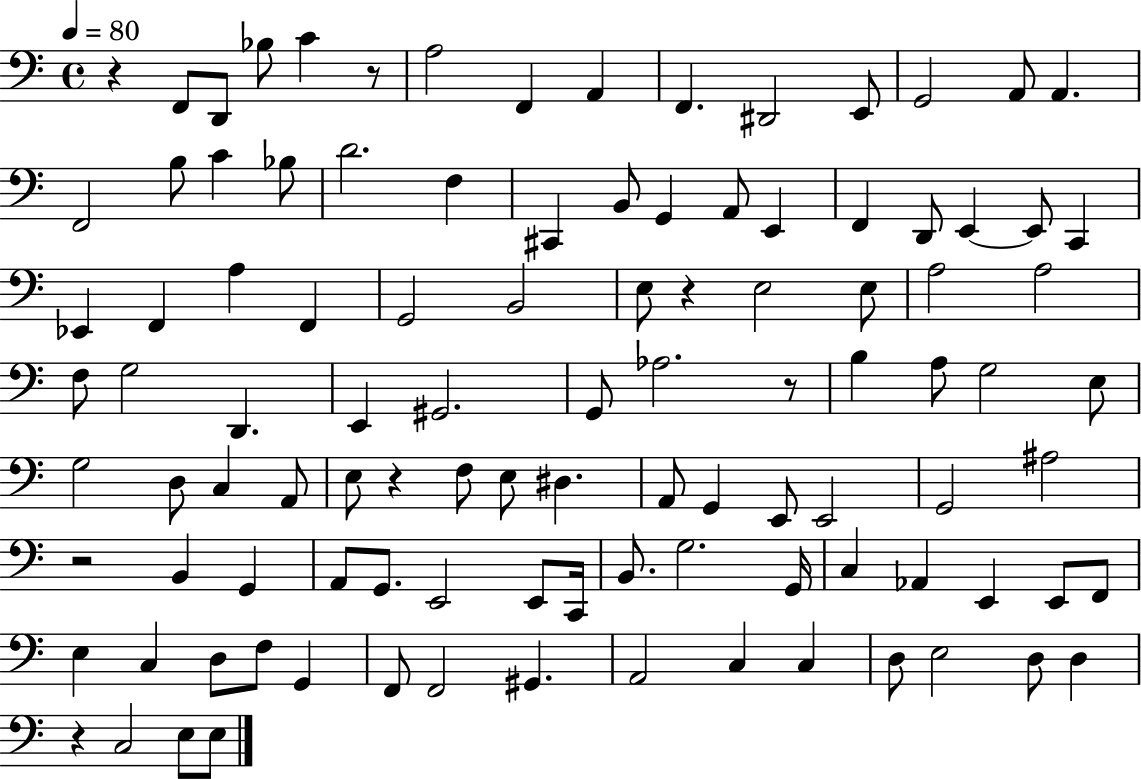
X:1
T:
M:C
L:1/8
Q:1/4=80
K:C clef=bass
z2 F,, D,, _B, C2 z | A,4 F,,2 A,,2 | F,,3 ^D,,4 E,, | G,,4 A,, A,,3 |
F,,4 B, C2 _B, | D6 F,2 | ^C,,2 B,, G,,2 A,, E,,2 | F,,2 D,, E,,2- E,, C,,2 |
_E,,2 F,,2 A,2 F,,2 | G,,4 B,,4 | E, z2 E,4 E, | A,4 A,4 |
F, G,4 D,,3 | E,,2 ^G,,6 | G,, _A,6 z | B,2 A, G,4 E, |
G,4 D, C,2 A,, | E, z2 F, E, ^D,3 | A,, G,,2 E,, E,,4 | G,,4 ^A,4 |
z4 B,,2 G,,2 | A,, G,,3/2 E,,4 E,, C,,/2 | B,,3/2 G,6 G,,/2 | C,2 _A,,2 E,,2 E,, F,, |
E,2 C,2 D, F, G,,2 | F,, F,,4 ^G,,3 | A,,4 C,2 C,2 | D, E,4 D, D,2 |
z2 C,4 E, E, |]